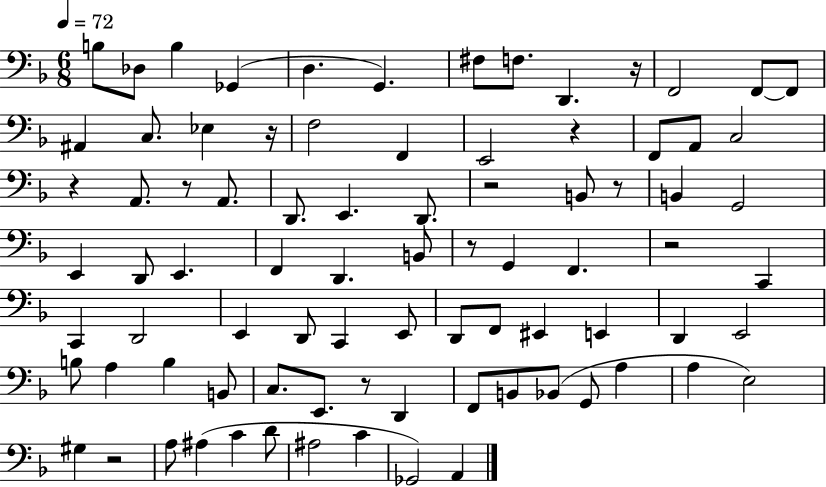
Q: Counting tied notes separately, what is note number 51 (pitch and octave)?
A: B3